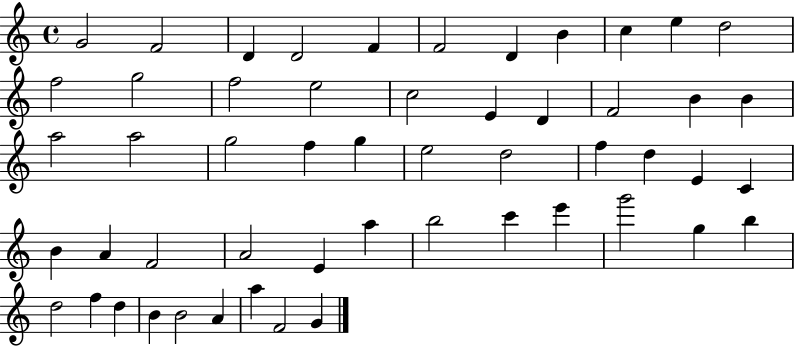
G4/h F4/h D4/q D4/h F4/q F4/h D4/q B4/q C5/q E5/q D5/h F5/h G5/h F5/h E5/h C5/h E4/q D4/q F4/h B4/q B4/q A5/h A5/h G5/h F5/q G5/q E5/h D5/h F5/q D5/q E4/q C4/q B4/q A4/q F4/h A4/h E4/q A5/q B5/h C6/q E6/q G6/h G5/q B5/q D5/h F5/q D5/q B4/q B4/h A4/q A5/q F4/h G4/q